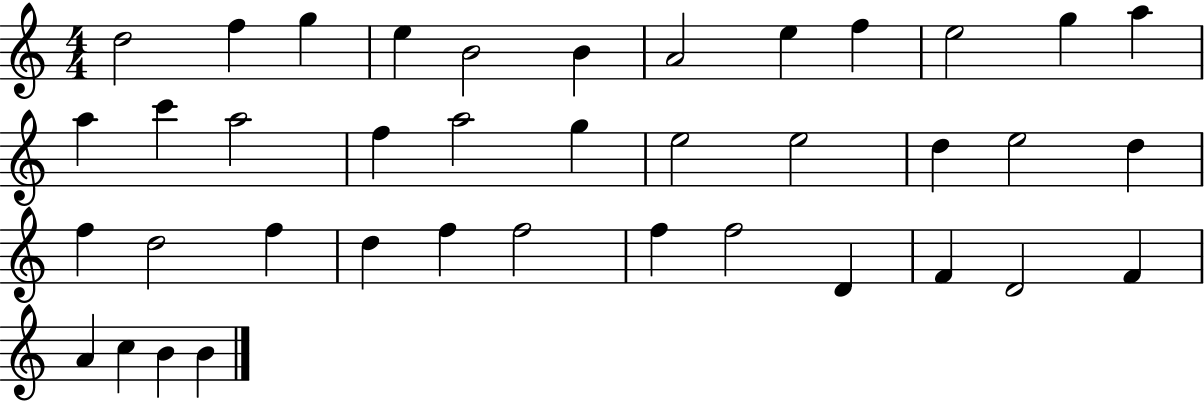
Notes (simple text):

D5/h F5/q G5/q E5/q B4/h B4/q A4/h E5/q F5/q E5/h G5/q A5/q A5/q C6/q A5/h F5/q A5/h G5/q E5/h E5/h D5/q E5/h D5/q F5/q D5/h F5/q D5/q F5/q F5/h F5/q F5/h D4/q F4/q D4/h F4/q A4/q C5/q B4/q B4/q